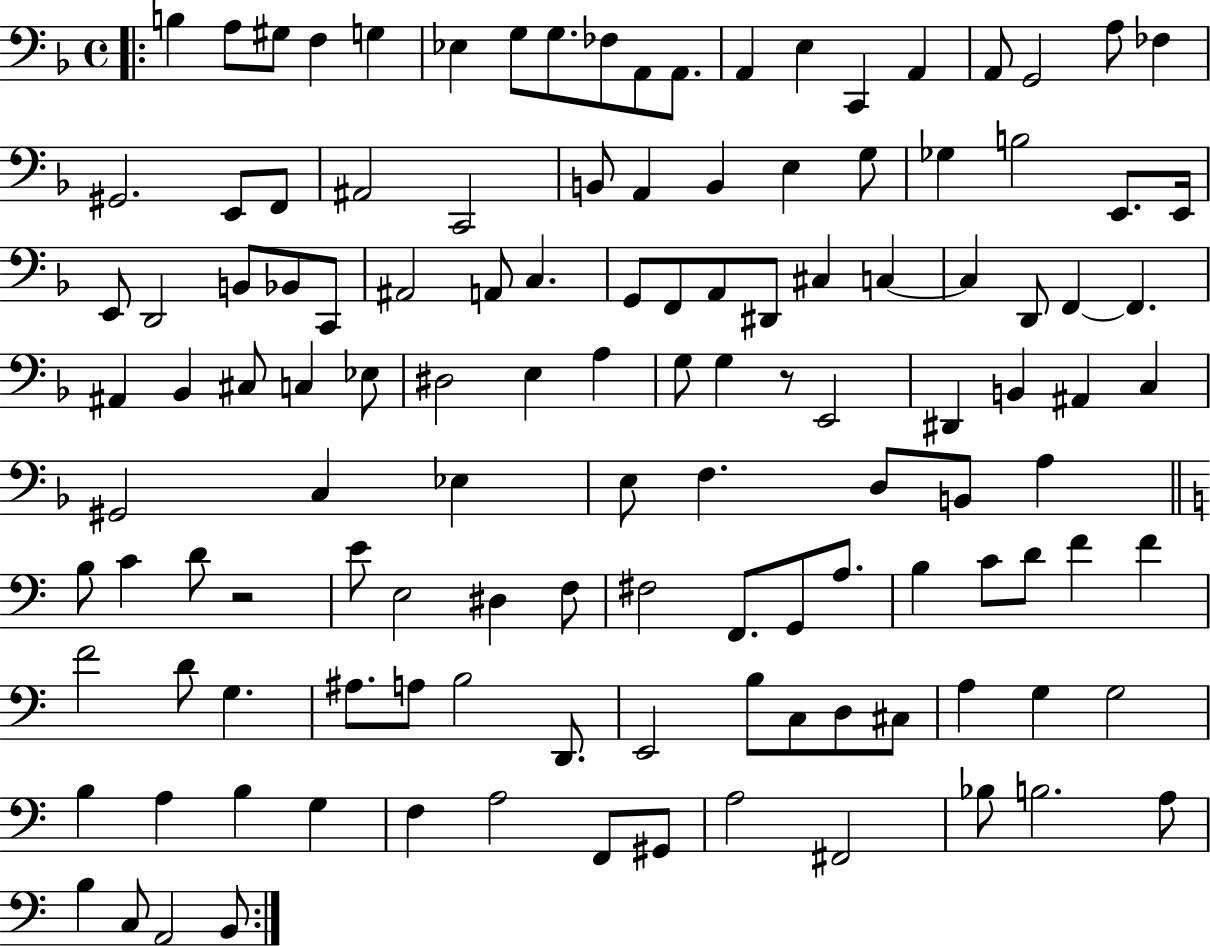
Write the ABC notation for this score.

X:1
T:
M:C
L:1/8
K:F clef=bass
|: =B,2 A, ^G, F,2 =G,2 | _E,2 G, G,3/2 _F, A,, A,,3/2 | A,,2 E,2 C,,2 A,,2 | A,, G,,4 A, _F,2 |
^G,,6 E,, F,, | ^A,,4 C,,4 | =B,, A,,2 =B,,2 E,2 G, | _G,2 =B,4 E,,3/2 E,,/2 |
E,, D,,4 =B,, _B,, C,, | ^A,,4 =A,, C,3 | G,, F,, A,, ^D,, ^C,2 =C,2- | C,2 D,, F,,2- F,,3 |
^A,,2 B,,2 ^C, =C,2 _E, | ^D,4 E,2 A,2 | G, G,2 z E,,4 | ^D,,2 =B,,2 ^A,,2 C,2 |
^G,,4 C,2 _E,2 | E, F,3 D, =B,, A,2 ||
K:C clef=bass
B, C2 D z4 | E E,4 ^D,2 F, | ^F,4 =F,,3/2 G,, A,3/2 | B,2 C D F2 F2 |
F4 D G,3 | ^A,3/2 =A, B,4 D,,3/2 | E,,4 B, C, D, ^C, | A,2 G,2 G,4 |
B,2 A,2 B,2 G,2 | F,2 A,4 F,, ^G,, | A,4 ^F,,4 | _B, =B,6 A, |
B,2 C, A,,4 B,, :|